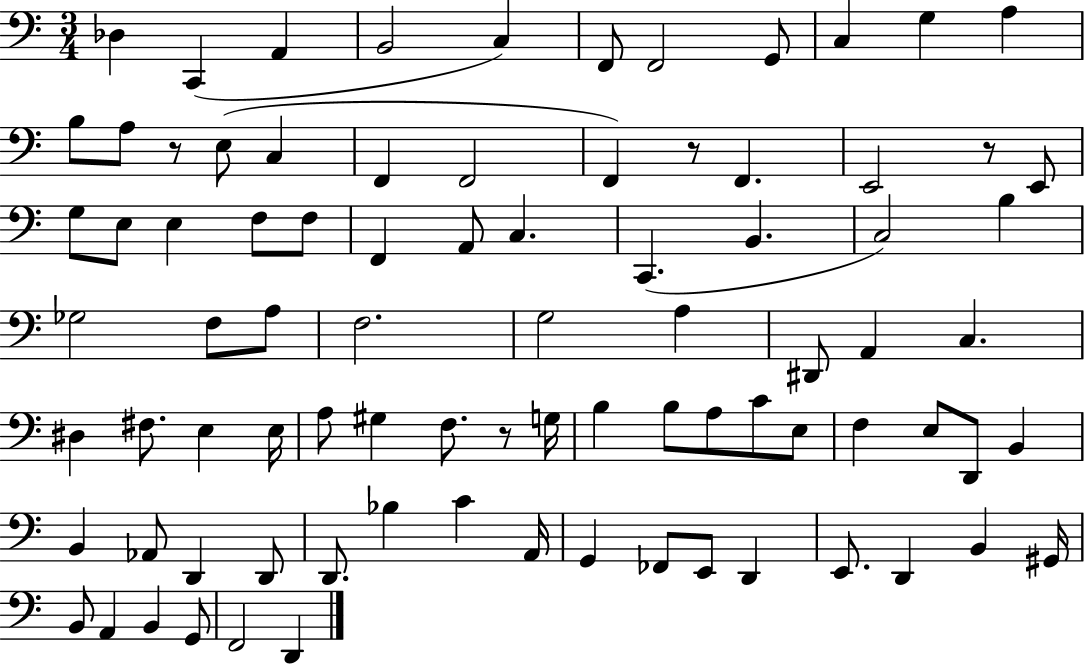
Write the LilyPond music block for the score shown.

{
  \clef bass
  \numericTimeSignature
  \time 3/4
  \key c \major
  des4 c,4( a,4 | b,2 c4) | f,8 f,2 g,8 | c4 g4 a4 | \break b8 a8 r8 e8( c4 | f,4 f,2 | f,4) r8 f,4. | e,2 r8 e,8 | \break g8 e8 e4 f8 f8 | f,4 a,8 c4. | c,4.( b,4. | c2) b4 | \break ges2 f8 a8 | f2. | g2 a4 | dis,8 a,4 c4. | \break dis4 fis8. e4 e16 | a8 gis4 f8. r8 g16 | b4 b8 a8 c'8 e8 | f4 e8 d,8 b,4 | \break b,4 aes,8 d,4 d,8 | d,8. bes4 c'4 a,16 | g,4 fes,8 e,8 d,4 | e,8. d,4 b,4 gis,16 | \break b,8 a,4 b,4 g,8 | f,2 d,4 | \bar "|."
}